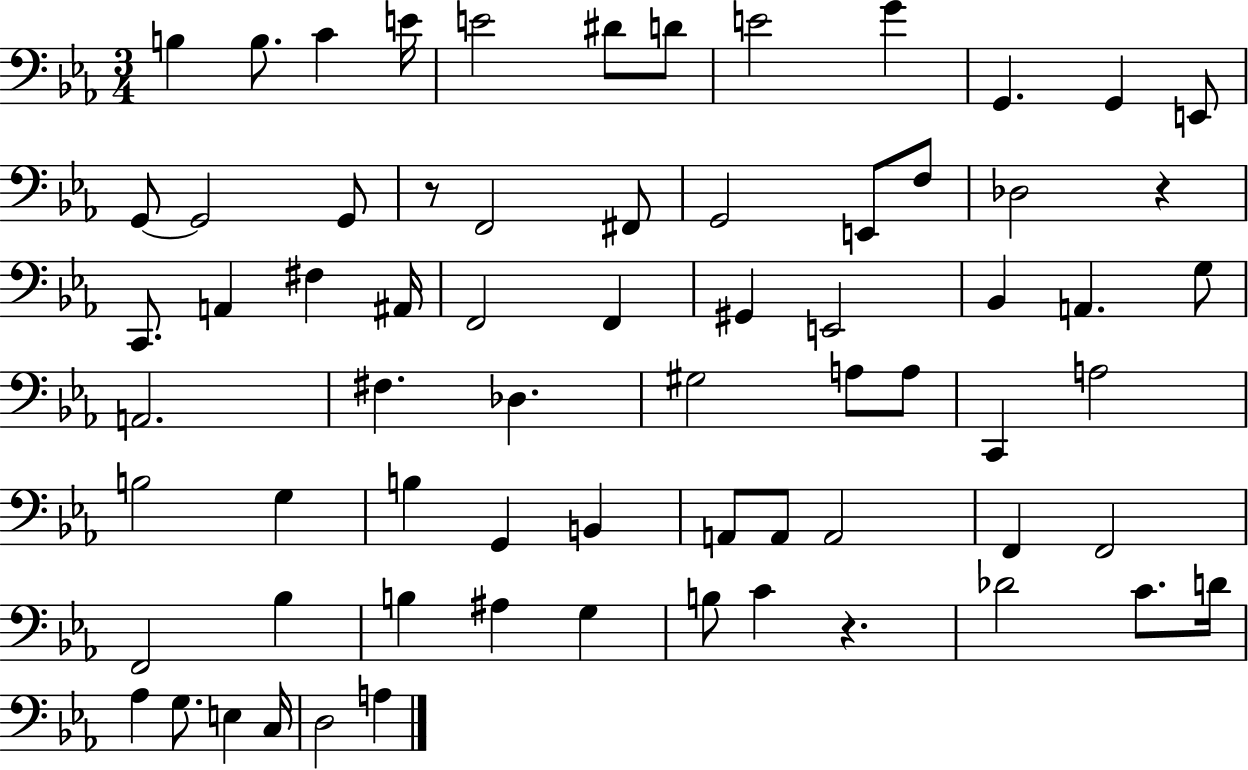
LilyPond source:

{
  \clef bass
  \numericTimeSignature
  \time 3/4
  \key ees \major
  b4 b8. c'4 e'16 | e'2 dis'8 d'8 | e'2 g'4 | g,4. g,4 e,8 | \break g,8~ g,2 g,8 | r8 f,2 fis,8 | g,2 e,8 f8 | des2 r4 | \break c,8. a,4 fis4 ais,16 | f,2 f,4 | gis,4 e,2 | bes,4 a,4. g8 | \break a,2. | fis4. des4. | gis2 a8 a8 | c,4 a2 | \break b2 g4 | b4 g,4 b,4 | a,8 a,8 a,2 | f,4 f,2 | \break f,2 bes4 | b4 ais4 g4 | b8 c'4 r4. | des'2 c'8. d'16 | \break aes4 g8. e4 c16 | d2 a4 | \bar "|."
}